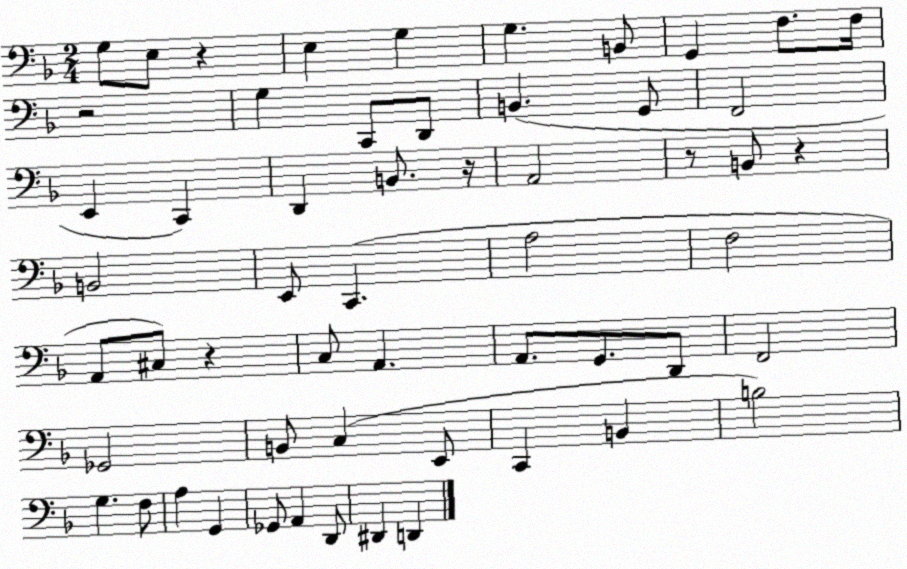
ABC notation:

X:1
T:
M:2/4
L:1/8
K:F clef=bass
G, E, z2 | E,2 G,2 | G,3 =B,, | G,,2 F,3/2 F,/2 |
z4 | G,2 C,, D,, | (=B,,3 G,, | F,,4 |
E,,2 C,,2) | D,,2 =B,,3/2 z/2 | A,,4 | z =B,, z2 |
=B,,4 | E,, (C,,3 | A,4 | F,4 |
A,, ^C,) z2 | C, A,,3 | A,,3/2 G,,3/2 D,, | F,,4 |
_G,,4 | =B,, (C,2 E,, | C,,2 =B,,2 | =B,4) |
G,3 F, | A,2 G,,2 | _G,, A,,2 D,, | ^D,,2 =D,,2 |]